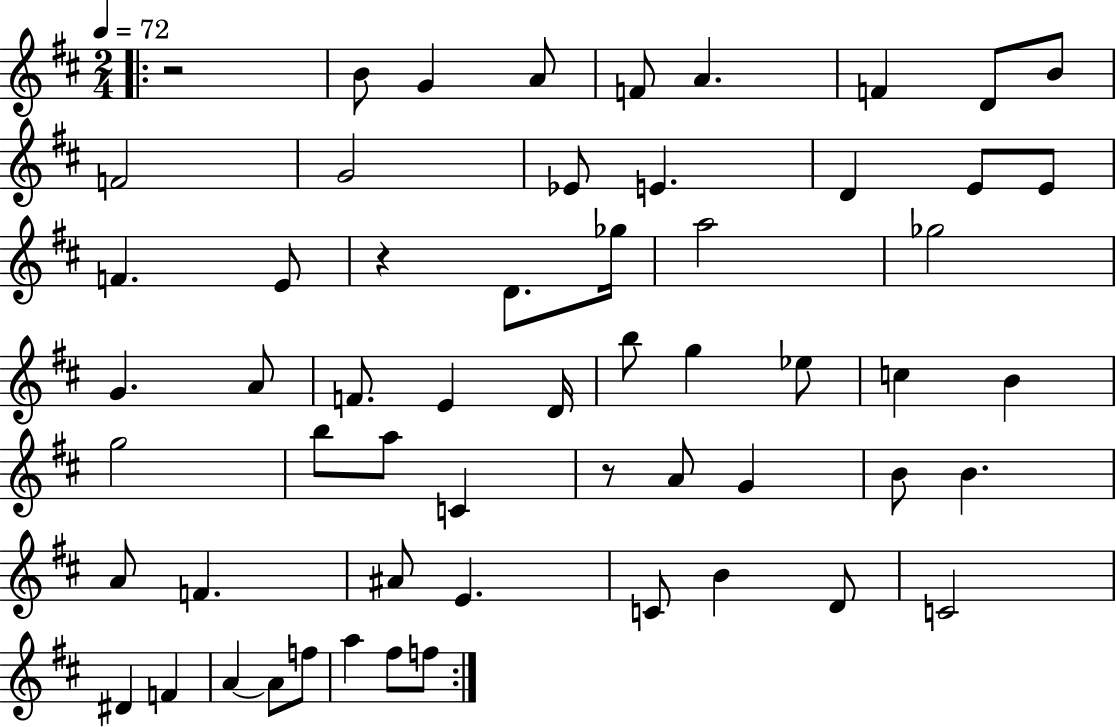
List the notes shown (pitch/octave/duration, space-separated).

R/h B4/e G4/q A4/e F4/e A4/q. F4/q D4/e B4/e F4/h G4/h Eb4/e E4/q. D4/q E4/e E4/e F4/q. E4/e R/q D4/e. Gb5/s A5/h Gb5/h G4/q. A4/e F4/e. E4/q D4/s B5/e G5/q Eb5/e C5/q B4/q G5/h B5/e A5/e C4/q R/e A4/e G4/q B4/e B4/q. A4/e F4/q. A#4/e E4/q. C4/e B4/q D4/e C4/h D#4/q F4/q A4/q A4/e F5/e A5/q F#5/e F5/e